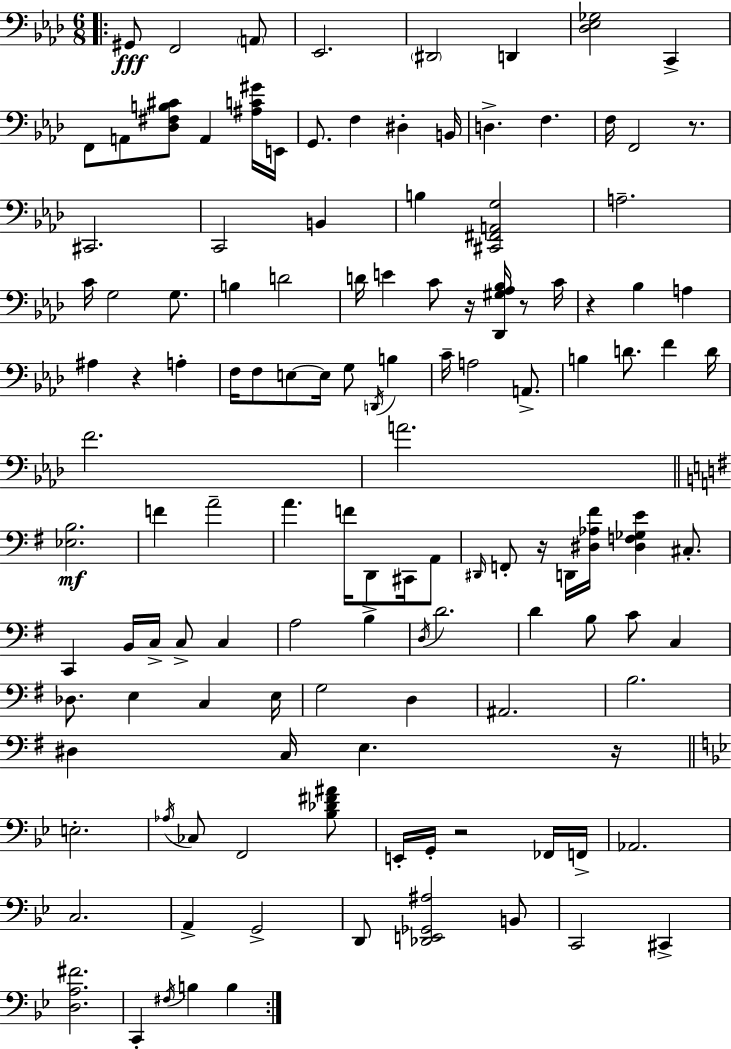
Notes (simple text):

G#2/e F2/h A2/e Eb2/h. D#2/h D2/q [Db3,Eb3,Gb3]/h C2/q F2/e A2/e [Db3,F#3,B3,C#4]/e A2/q [A#3,C4,G#4]/s E2/s G2/e. F3/q D#3/q B2/s D3/q. F3/q. F3/s F2/h R/e. C#2/h. C2/h B2/q B3/q [C#2,F#2,A2,G3]/h A3/h. C4/s G3/h G3/e. B3/q D4/h D4/s E4/q C4/e R/s [Db2,G#3,Ab3,Bb3]/s R/e C4/s R/q Bb3/q A3/q A#3/q R/q A3/q F3/s F3/e E3/e E3/s G3/e {D2/s} B3/q C4/s A3/h A2/e. B3/q D4/e. F4/q D4/s F4/h. A4/h. [Eb3,B3]/h. F4/q A4/h A4/q. F4/s D2/e C#2/s A2/e {D#2/s} F2/e R/s D2/s [D#3,Ab3,F#4]/s [D#3,F3,Gb3,E4]/q C#3/e. C2/q B2/s C3/s C3/e C3/q A3/h B3/q {D3/s} D4/h. D4/q B3/e C4/e C3/q Db3/e. E3/q C3/q E3/s G3/h D3/q A#2/h. B3/h. D#3/q C3/s E3/q. R/s E3/h. {Ab3/s} Cb3/e F2/h [Bb3,Db4,F#4,A#4]/e E2/s G2/s R/h Fb2/s F2/s Ab2/h. C3/h. A2/q G2/h D2/e [Db2,E2,Gb2,A#3]/h B2/e C2/h C#2/q [D3,A3,F#4]/h. C2/q {F#3/s} B3/q B3/q